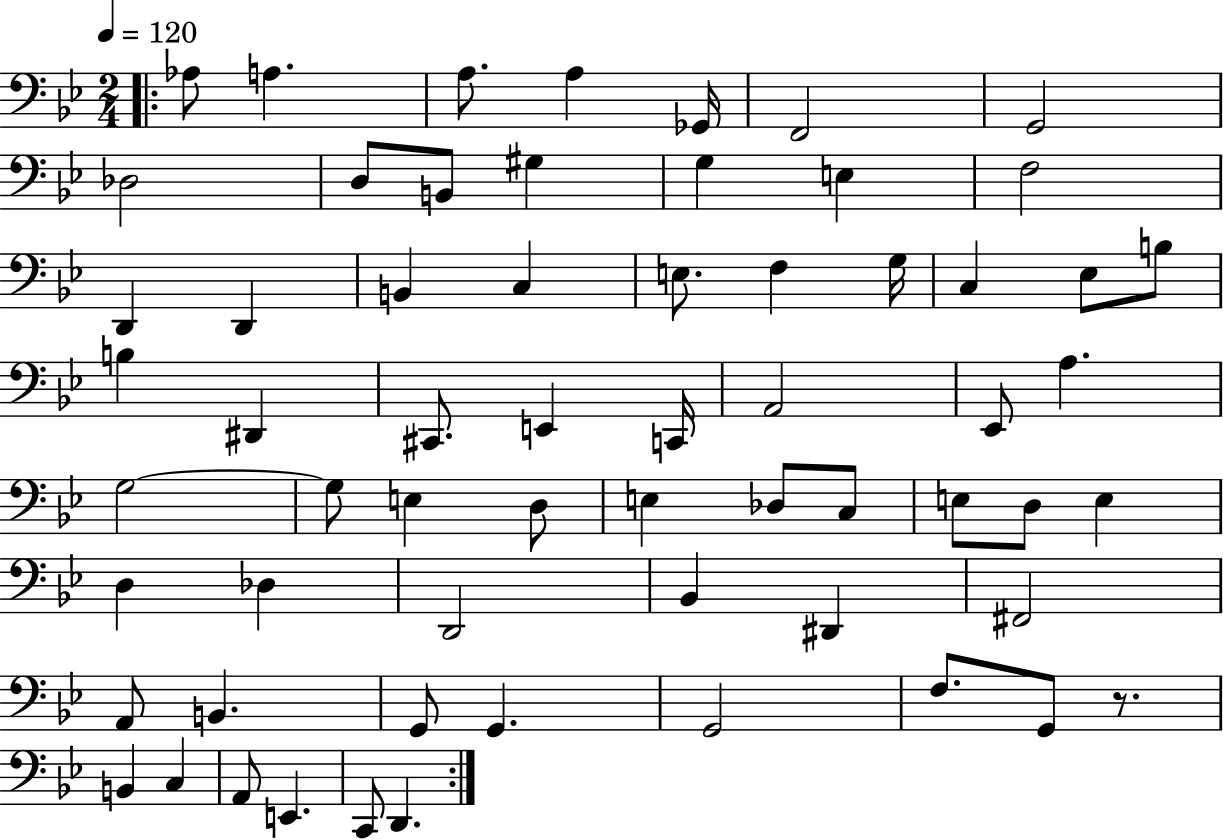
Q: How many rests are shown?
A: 1